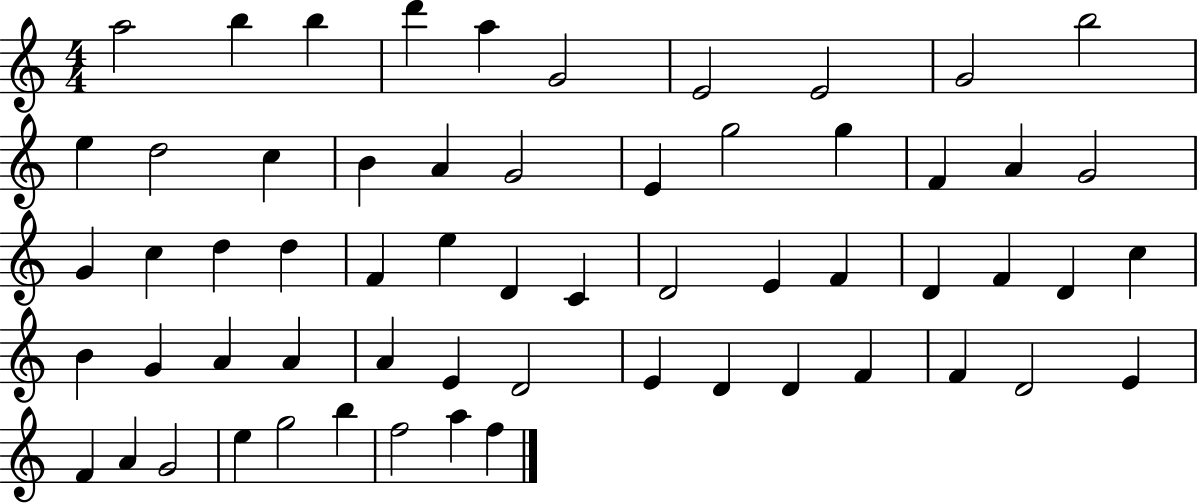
{
  \clef treble
  \numericTimeSignature
  \time 4/4
  \key c \major
  a''2 b''4 b''4 | d'''4 a''4 g'2 | e'2 e'2 | g'2 b''2 | \break e''4 d''2 c''4 | b'4 a'4 g'2 | e'4 g''2 g''4 | f'4 a'4 g'2 | \break g'4 c''4 d''4 d''4 | f'4 e''4 d'4 c'4 | d'2 e'4 f'4 | d'4 f'4 d'4 c''4 | \break b'4 g'4 a'4 a'4 | a'4 e'4 d'2 | e'4 d'4 d'4 f'4 | f'4 d'2 e'4 | \break f'4 a'4 g'2 | e''4 g''2 b''4 | f''2 a''4 f''4 | \bar "|."
}